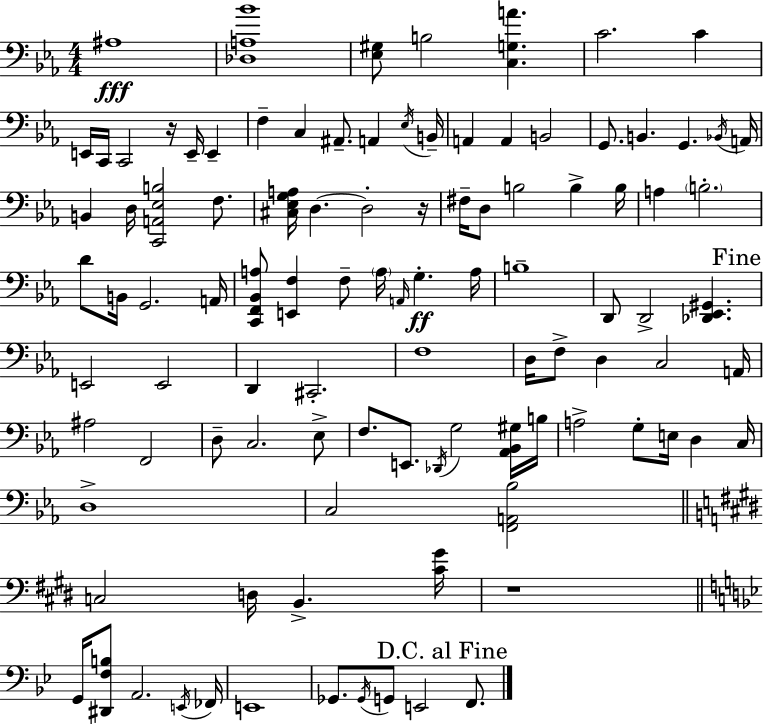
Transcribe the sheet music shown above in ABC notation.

X:1
T:
M:4/4
L:1/8
K:Eb clef=bass
!fff!^A,8 | [_D,=A,B]8 | [E,^G,] =B,4 [C,=G,=A]3 | C6 C2 |
=E,,/2 C,,/2 C,,4 z/2 !tenuto!=E,,/2 !tenuto!=E,,2 | !tenuto!F,2 C,2 !tenuto!^A,,3/2 =A,,2 {/E,/2} !tenuto!=B,,/2 | =A,,2 =A,,2 =B,,4 | G,,3/2 =B,,3 G,,3 {/_B,,/2} =A,,/2 |
=B,,2 D,/2 [C,,=A,,E,=B,]4 F,3/2 | [^C,E,G,=A,]/2 D,3- .D,4 z/2 | !tenuto!^F,/2 D, =B,4 !accent!=B,2 =B,/2 | =A,2 .=B,6 |
D =B,,/2 G,,6 =A,,/2 | [C,,F,,B,,=A,] [=E,,F,]2 !tenuto!F, =A,/2 {=A,,/2} !ff!.G,3 =A,/2 | !tenuto!=B,8 | D,, !accent!D,,4 [_D,,E,,^G,,]3 "^Fine"|
=E,,4 =E,,4 | D,,2 .^C,,6 | F,8 | D,/2 !accent!F, D,2 C,4 =A,,/2 |
^A,4 F,,4 | !tenuto!D, C,6 !accent!E, | F,3/2 =E,,3/2 {/_D,,/2} G,4 [A,,B,,^G,]/2 =B,/2 | !accent!=A,4 .G, =E,/2 D,2 C,/2 |
!accent!D,8 | C,4 [F,,=A,,B,]4 ||
K:E clef=bass
=C,4 =D,/2 !accent!B,,3 [^CG]/2 | z8 ||
K:Gm clef=bass
G,,/2 [^D,,F,=B,] A,,6 {/=E,,/2} _F,,/2 | =E,,8 | _G,,3/2 {/_G,,/2} =G,, =E,,4 F,,3/2 "^D.C. al Fine"|]